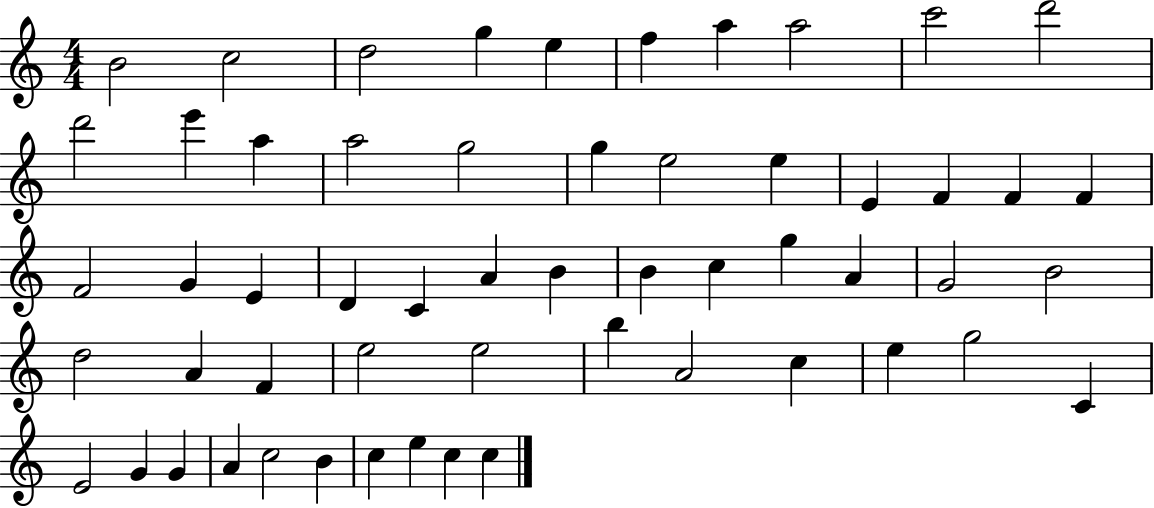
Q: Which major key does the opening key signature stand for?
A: C major